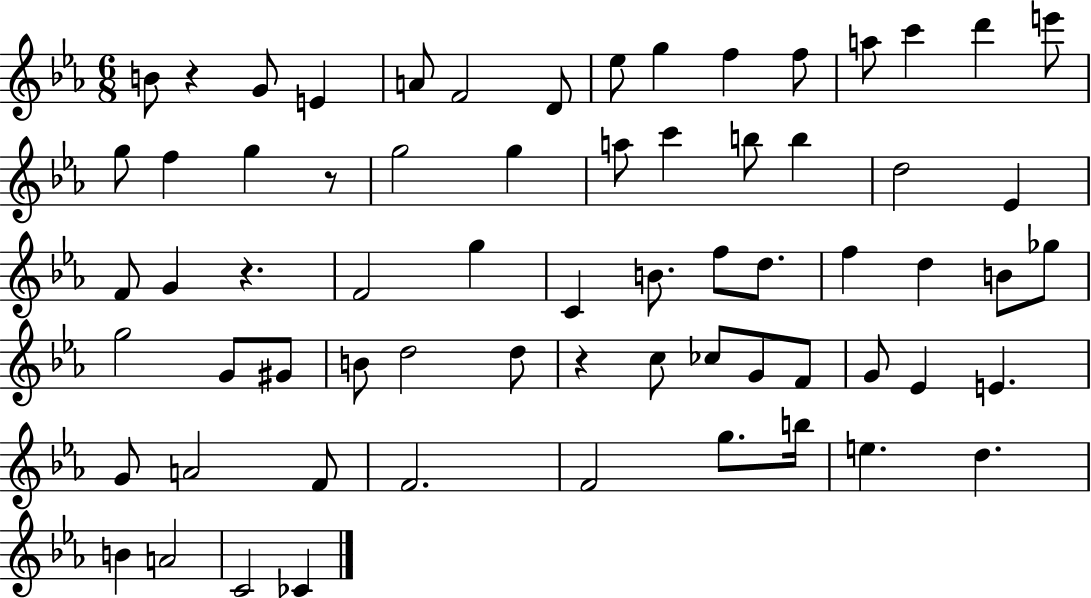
B4/e R/q G4/e E4/q A4/e F4/h D4/e Eb5/e G5/q F5/q F5/e A5/e C6/q D6/q E6/e G5/e F5/q G5/q R/e G5/h G5/q A5/e C6/q B5/e B5/q D5/h Eb4/q F4/e G4/q R/q. F4/h G5/q C4/q B4/e. F5/e D5/e. F5/q D5/q B4/e Gb5/e G5/h G4/e G#4/e B4/e D5/h D5/e R/q C5/e Cb5/e G4/e F4/e G4/e Eb4/q E4/q. G4/e A4/h F4/e F4/h. F4/h G5/e. B5/s E5/q. D5/q. B4/q A4/h C4/h Cb4/q